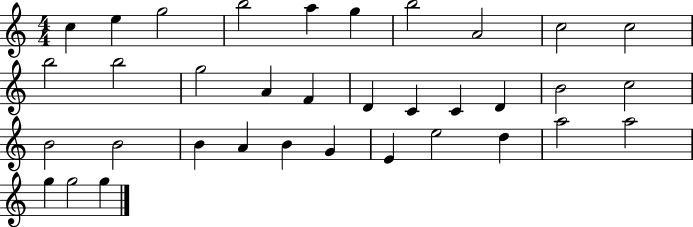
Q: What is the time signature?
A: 4/4